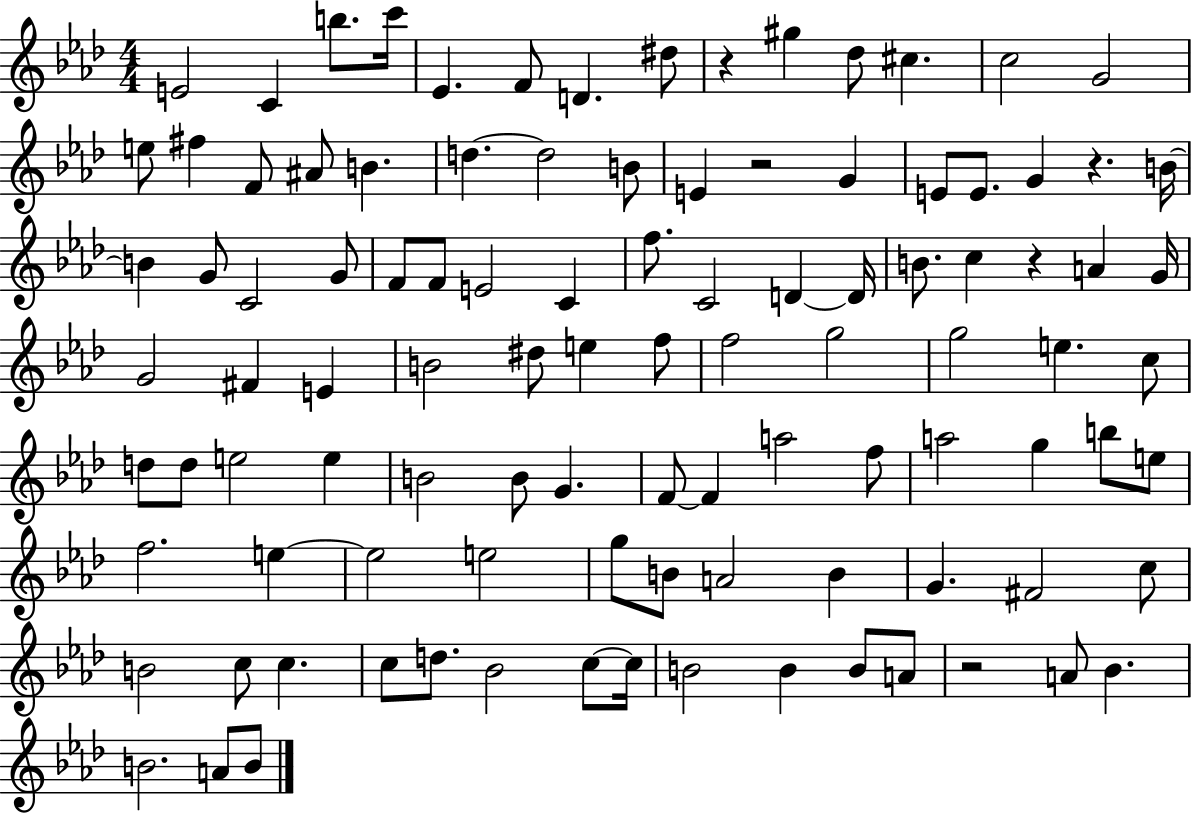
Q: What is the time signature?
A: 4/4